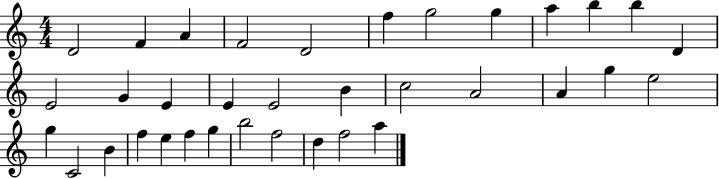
X:1
T:
M:4/4
L:1/8
K:C
D4 F2 A2 | F4 D4 | f2 g4 g2 | a2 b2 b2 D2 |
E4 G2 E2 | E2 E4 B2 | c4 A4 | A2 g2 e4 |
g2 C4 B2 | f2 e2 f2 g2 | b4 f4 | d2 f4 a2 |]